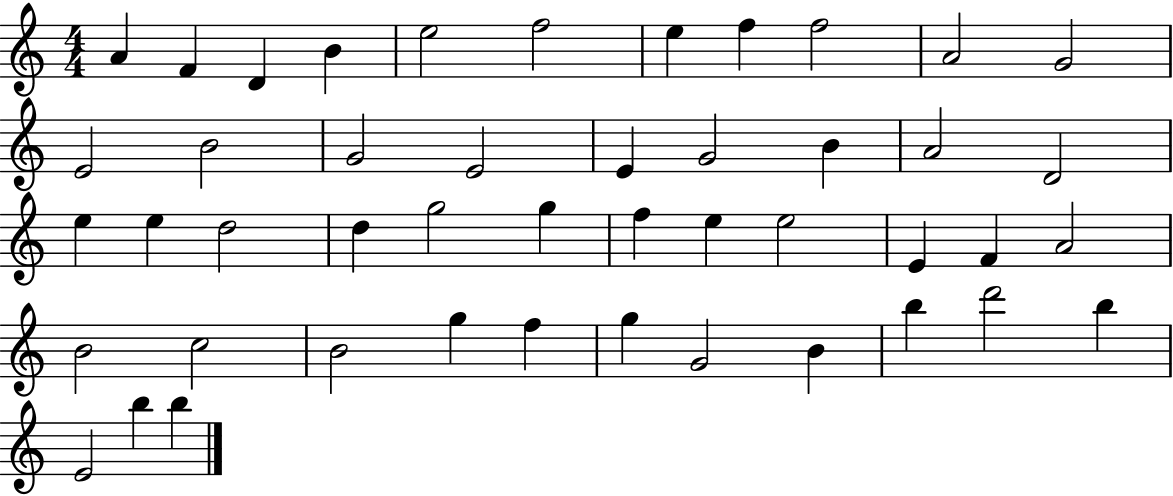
X:1
T:
M:4/4
L:1/8
K:C
A2 F2 D2 B2 | e4 f4 | e2 f2 f4 | A4 G4 |
E4 B4 | G4 E4 | E2 G4 B2 | A4 D4 |
e2 e2 d4 | d2 g4 g2 | f2 e2 e4 | E2 F2 A4 |
B4 c4 | B4 g2 f2 | g2 G4 B2 | b2 d'4 b2 |
E4 b2 b2 |]